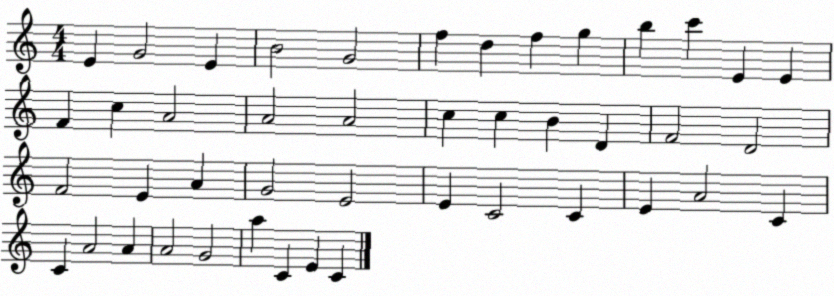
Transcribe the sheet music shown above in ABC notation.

X:1
T:
M:4/4
L:1/8
K:C
E2 G4 E2 | B4 G4 | f2 d2 f2 g2 | b2 c'2 E2 E2 |
F2 c2 A4 | A4 A4 | c2 c2 B2 D2 | F4 D4 |
F4 E2 A2 | G4 E4 | E2 C4 C2 | E2 A4 C2 |
C2 A4 A2 | A4 G4 | a2 C2 E2 C2 |]